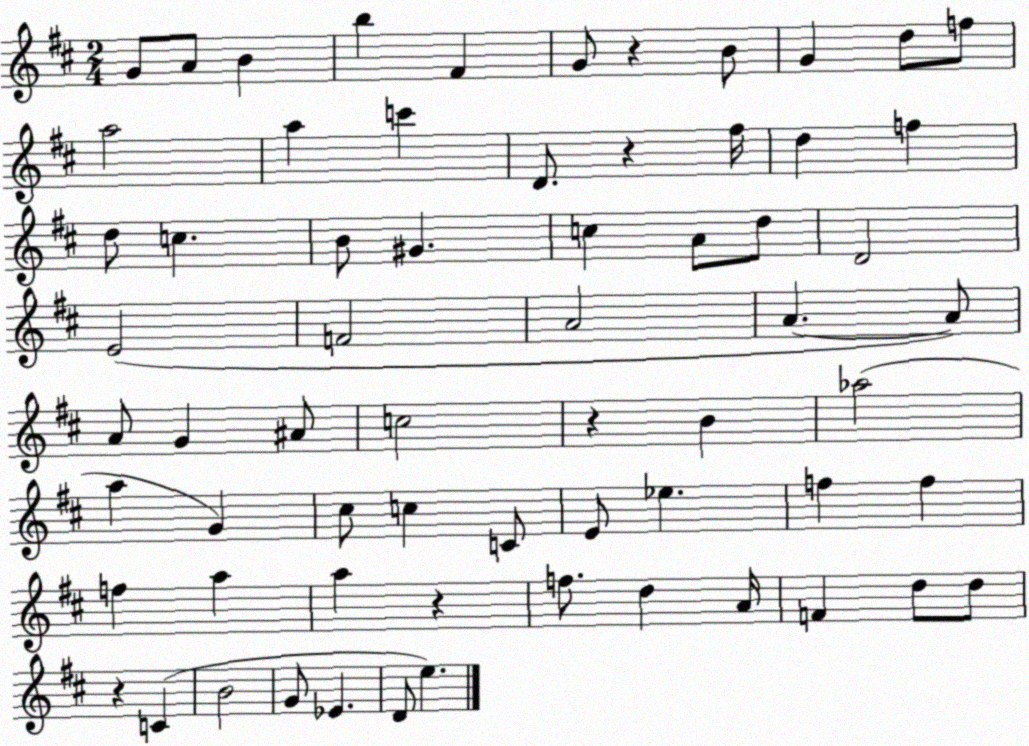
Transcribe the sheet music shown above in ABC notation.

X:1
T:
M:2/4
L:1/8
K:D
G A B2 | b2 F2 | G z2 B | G2 d =f |
a4 | a2 =c'2 | D3/2 z2 f/2 | d2 =f2 |
d =c3 | B ^G3 | =c2 A d | D4 |
(E4 | =F4 | A4 | A3- A) |
A G2 ^A | =c4 | z2 B2 | (_a4 |
a2 G2) | c =c2 =C | E _e3 | =f2 =f2 |
=f2 a2 | a2 z2 | =f3/2 d2 A/2 | =F2 d d |
z2 (=C2 | B4 | G _E3 | D e3) |]